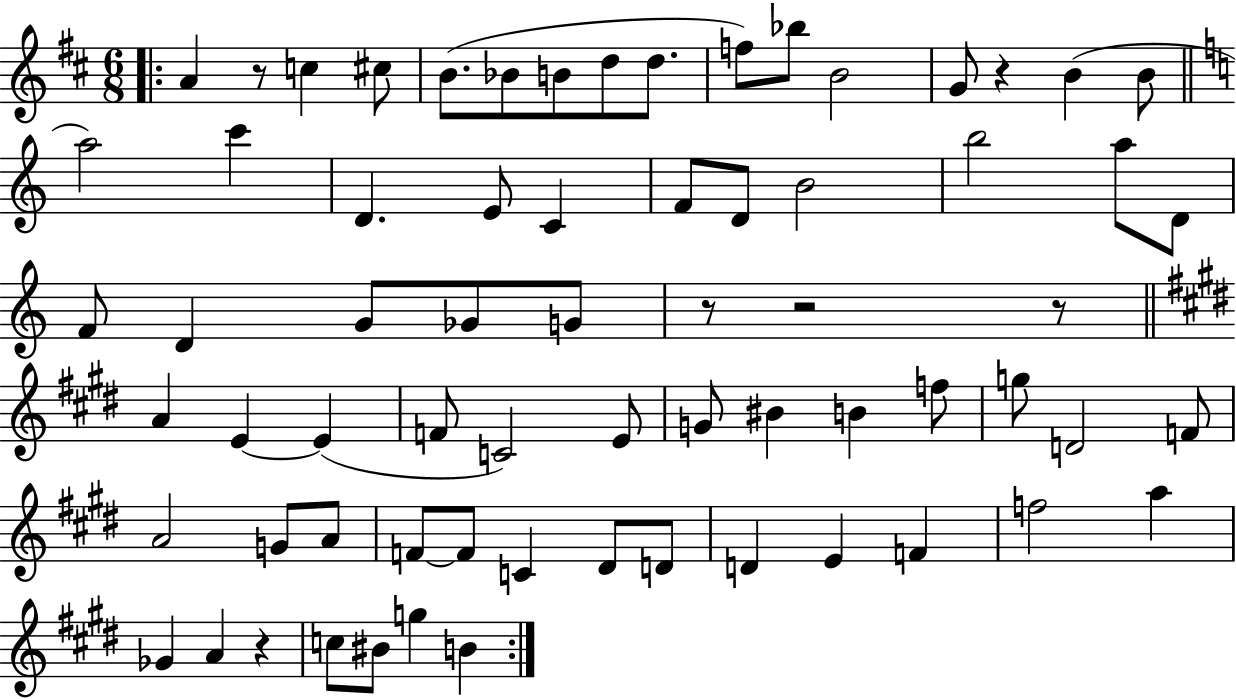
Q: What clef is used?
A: treble